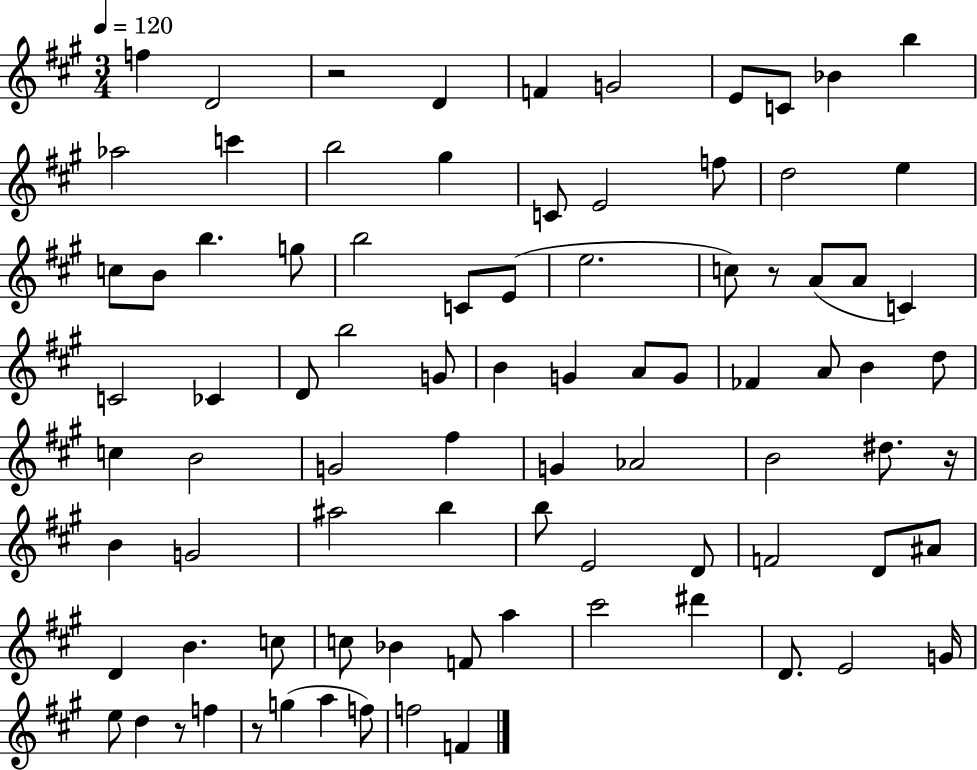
X:1
T:
M:3/4
L:1/8
Q:1/4=120
K:A
=f2 D4 | z4 D2 | =F2 =G4 | E =C _B2 =b2 |
_a4 =c'2 | b4 g2 | =C E4 =f | d4 e2 |
=c B b3 =g | b4 =C (E | e6 | =c) z (A A =C2) |
=C4 _C2 | D b4 =G | B2 =G2 A =G | _F2 A B2 d |
=c2 B4 | =G4 f2 | =G2 _A4 | B4 ^d3/2 z/2 |
B2 =G4 | ^a4 b2 | b E4 D | =F4 D ^A |
D2 B3 =c | =c _B2 =F a2 | c'4 ^d'2 | D3/2 E4 =G/2 |
e d2 z =f2 | z (=g2 a2 =f) | =f4 =F2 |]